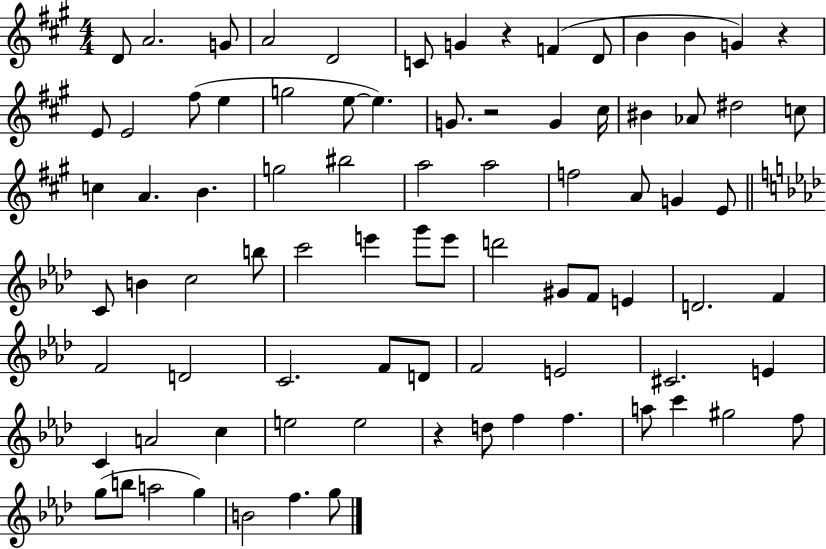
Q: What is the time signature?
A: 4/4